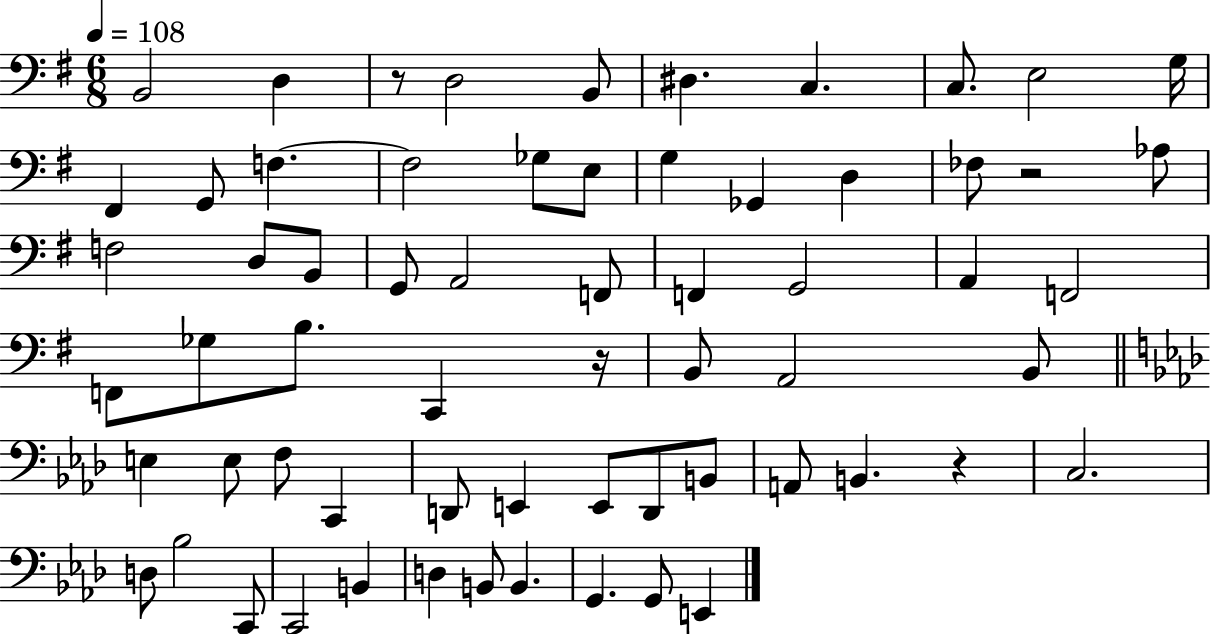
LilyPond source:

{
  \clef bass
  \numericTimeSignature
  \time 6/8
  \key g \major
  \tempo 4 = 108
  b,2 d4 | r8 d2 b,8 | dis4. c4. | c8. e2 g16 | \break fis,4 g,8 f4.~ | f2 ges8 e8 | g4 ges,4 d4 | fes8 r2 aes8 | \break f2 d8 b,8 | g,8 a,2 f,8 | f,4 g,2 | a,4 f,2 | \break f,8 ges8 b8. c,4 r16 | b,8 a,2 b,8 | \bar "||" \break \key aes \major e4 e8 f8 c,4 | d,8 e,4 e,8 d,8 b,8 | a,8 b,4. r4 | c2. | \break d8 bes2 c,8 | c,2 b,4 | d4 b,8 b,4. | g,4. g,8 e,4 | \break \bar "|."
}